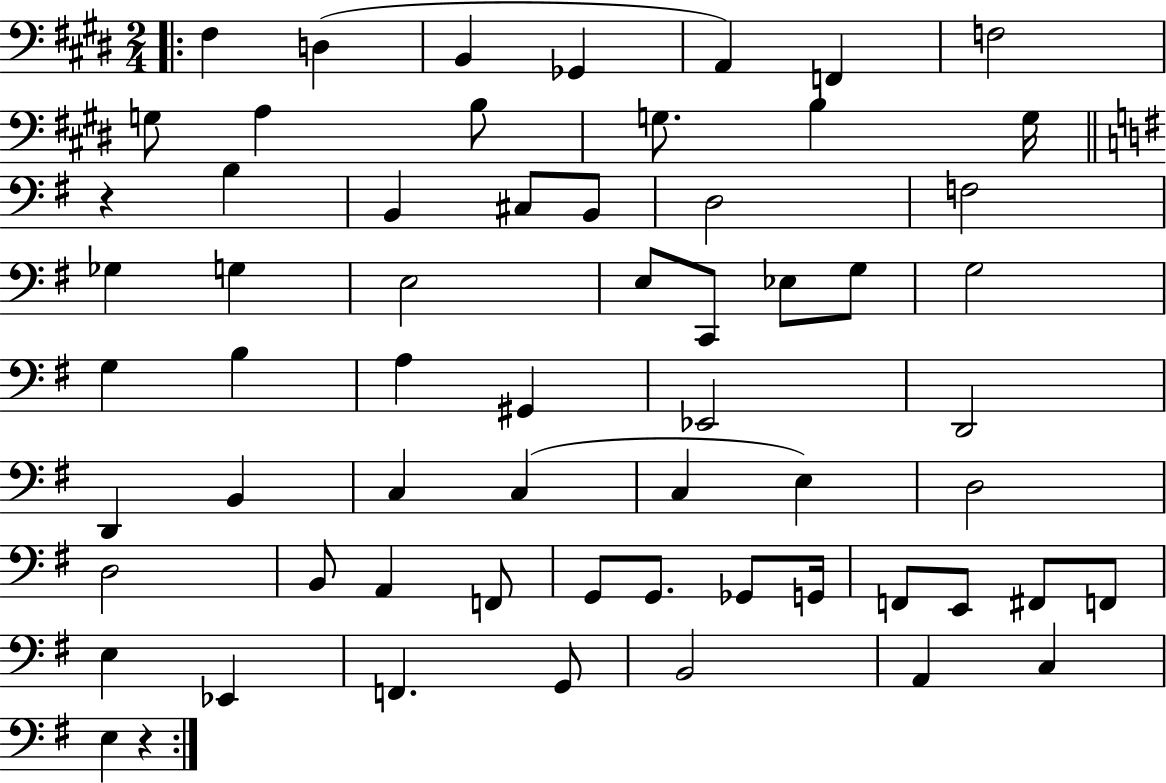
F#3/q D3/q B2/q Gb2/q A2/q F2/q F3/h G3/e A3/q B3/e G3/e. B3/q G3/s R/q B3/q B2/q C#3/e B2/e D3/h F3/h Gb3/q G3/q E3/h E3/e C2/e Eb3/e G3/e G3/h G3/q B3/q A3/q G#2/q Eb2/h D2/h D2/q B2/q C3/q C3/q C3/q E3/q D3/h D3/h B2/e A2/q F2/e G2/e G2/e. Gb2/e G2/s F2/e E2/e F#2/e F2/e E3/q Eb2/q F2/q. G2/e B2/h A2/q C3/q E3/q R/q